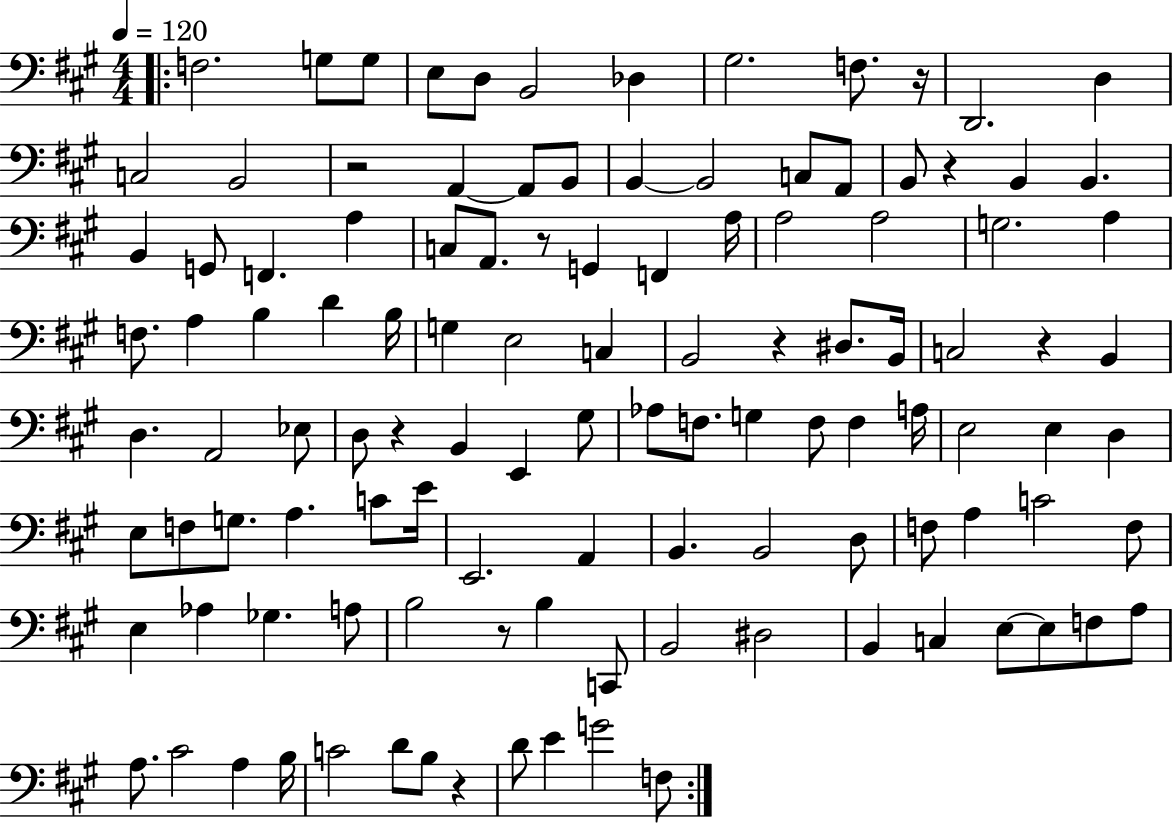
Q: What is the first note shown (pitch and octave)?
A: F3